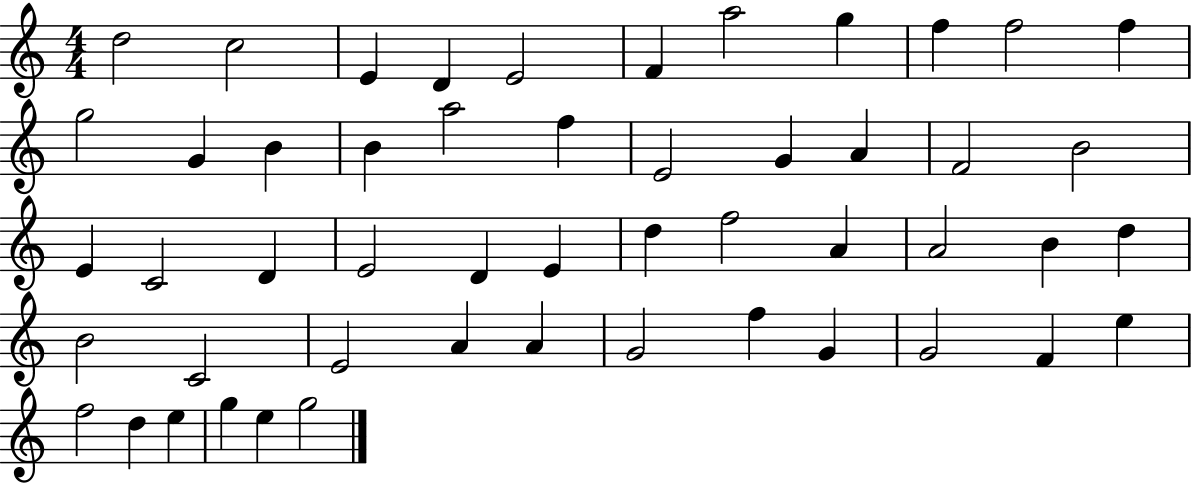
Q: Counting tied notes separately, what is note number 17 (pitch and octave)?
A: F5